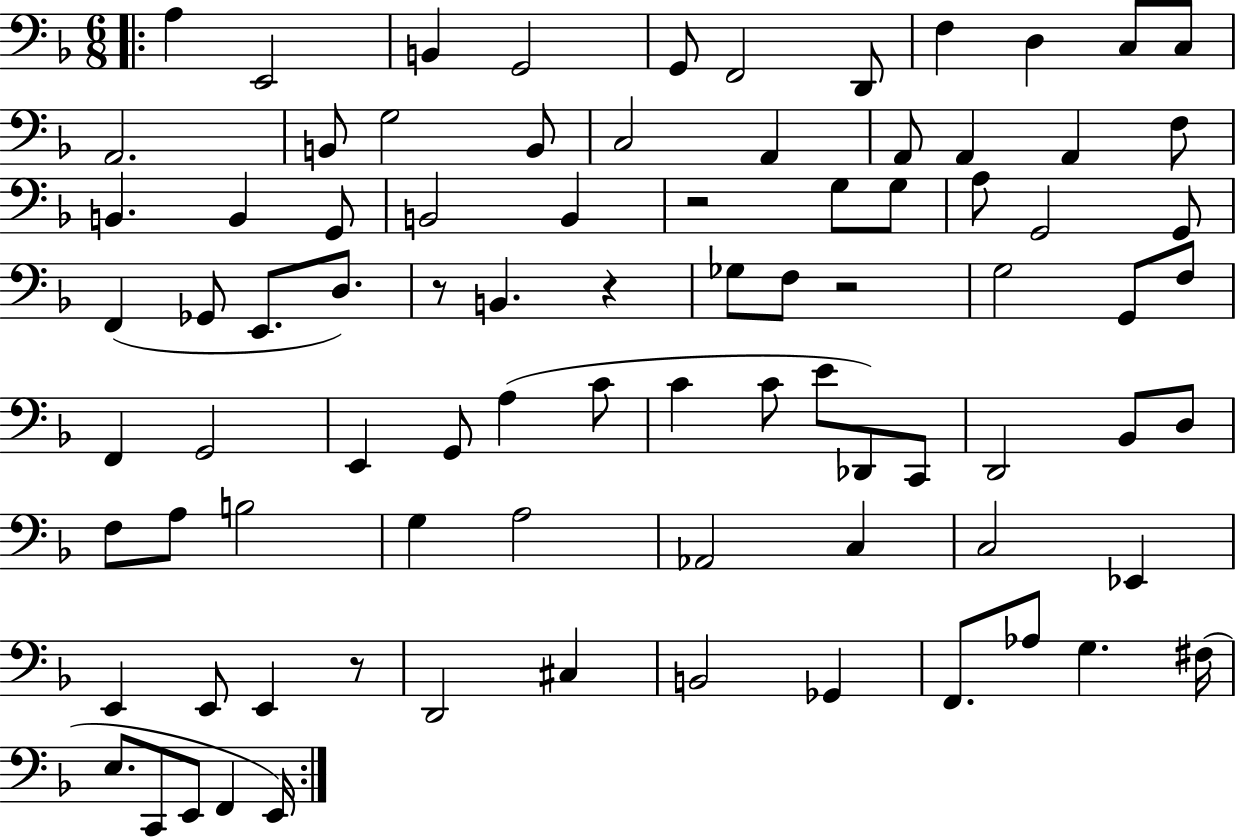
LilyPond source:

{
  \clef bass
  \numericTimeSignature
  \time 6/8
  \key f \major
  \repeat volta 2 { \bar ".|:" a4 e,2 | b,4 g,2 | g,8 f,2 d,8 | f4 d4 c8 c8 | \break a,2. | b,8 g2 b,8 | c2 a,4 | a,8 a,4 a,4 f8 | \break b,4. b,4 g,8 | b,2 b,4 | r2 g8 g8 | a8 g,2 g,8 | \break f,4( ges,8 e,8. d8.) | r8 b,4. r4 | ges8 f8 r2 | g2 g,8 f8 | \break f,4 g,2 | e,4 g,8 a4( c'8 | c'4 c'8 e'8 des,8) c,8 | d,2 bes,8 d8 | \break f8 a8 b2 | g4 a2 | aes,2 c4 | c2 ees,4 | \break e,4 e,8 e,4 r8 | d,2 cis4 | b,2 ges,4 | f,8. aes8 g4. fis16( | \break e8. c,8 e,8 f,4 e,16) | }
}